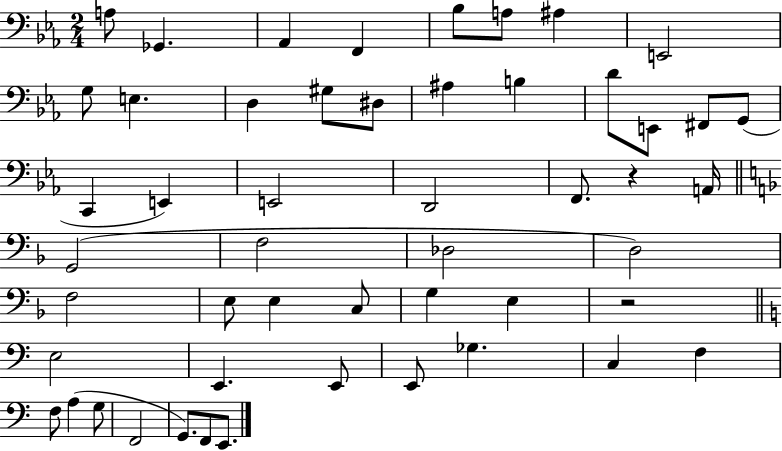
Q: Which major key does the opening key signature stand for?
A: Eb major